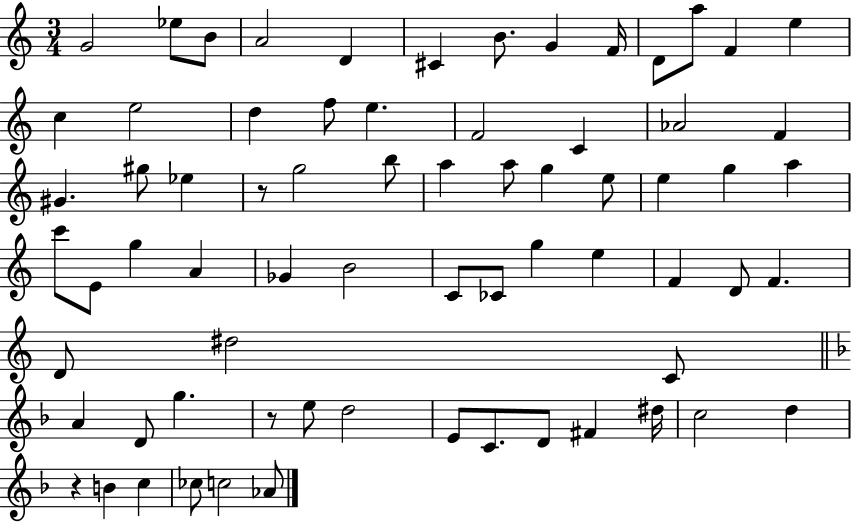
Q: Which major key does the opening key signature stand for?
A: C major